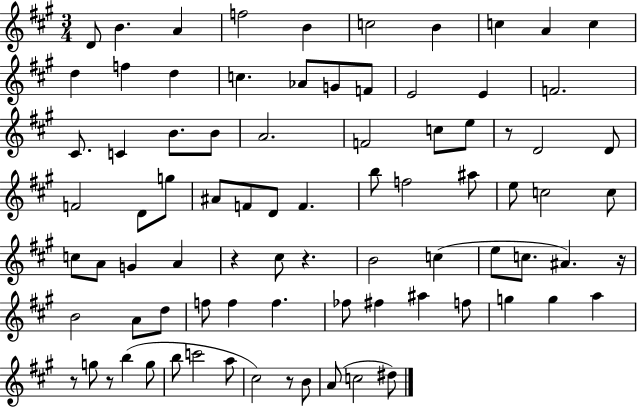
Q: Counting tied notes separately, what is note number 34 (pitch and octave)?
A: A#4